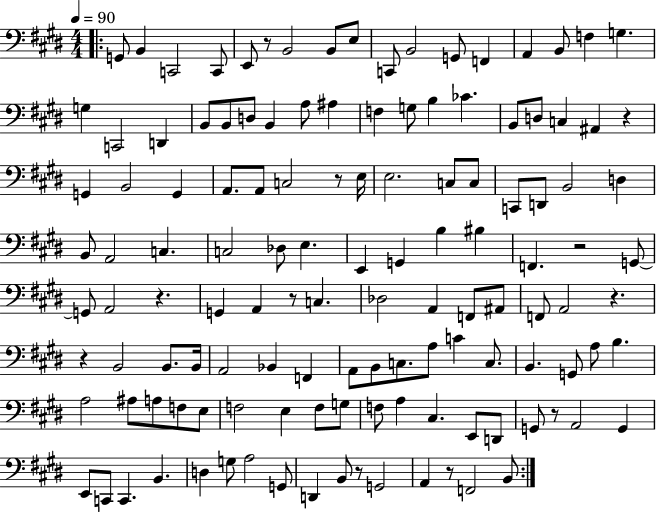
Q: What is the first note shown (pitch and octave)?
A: G2